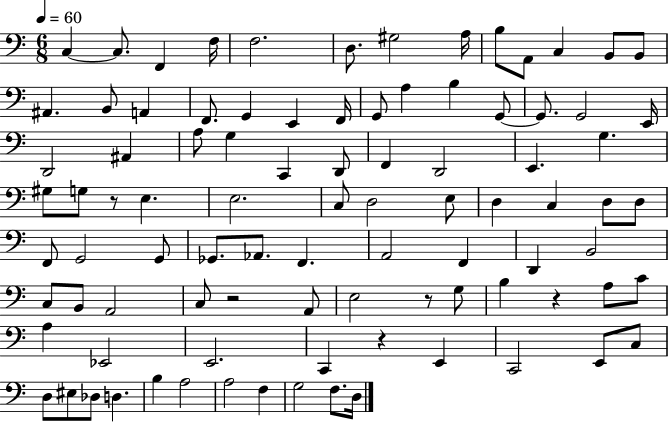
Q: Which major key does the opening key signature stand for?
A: C major